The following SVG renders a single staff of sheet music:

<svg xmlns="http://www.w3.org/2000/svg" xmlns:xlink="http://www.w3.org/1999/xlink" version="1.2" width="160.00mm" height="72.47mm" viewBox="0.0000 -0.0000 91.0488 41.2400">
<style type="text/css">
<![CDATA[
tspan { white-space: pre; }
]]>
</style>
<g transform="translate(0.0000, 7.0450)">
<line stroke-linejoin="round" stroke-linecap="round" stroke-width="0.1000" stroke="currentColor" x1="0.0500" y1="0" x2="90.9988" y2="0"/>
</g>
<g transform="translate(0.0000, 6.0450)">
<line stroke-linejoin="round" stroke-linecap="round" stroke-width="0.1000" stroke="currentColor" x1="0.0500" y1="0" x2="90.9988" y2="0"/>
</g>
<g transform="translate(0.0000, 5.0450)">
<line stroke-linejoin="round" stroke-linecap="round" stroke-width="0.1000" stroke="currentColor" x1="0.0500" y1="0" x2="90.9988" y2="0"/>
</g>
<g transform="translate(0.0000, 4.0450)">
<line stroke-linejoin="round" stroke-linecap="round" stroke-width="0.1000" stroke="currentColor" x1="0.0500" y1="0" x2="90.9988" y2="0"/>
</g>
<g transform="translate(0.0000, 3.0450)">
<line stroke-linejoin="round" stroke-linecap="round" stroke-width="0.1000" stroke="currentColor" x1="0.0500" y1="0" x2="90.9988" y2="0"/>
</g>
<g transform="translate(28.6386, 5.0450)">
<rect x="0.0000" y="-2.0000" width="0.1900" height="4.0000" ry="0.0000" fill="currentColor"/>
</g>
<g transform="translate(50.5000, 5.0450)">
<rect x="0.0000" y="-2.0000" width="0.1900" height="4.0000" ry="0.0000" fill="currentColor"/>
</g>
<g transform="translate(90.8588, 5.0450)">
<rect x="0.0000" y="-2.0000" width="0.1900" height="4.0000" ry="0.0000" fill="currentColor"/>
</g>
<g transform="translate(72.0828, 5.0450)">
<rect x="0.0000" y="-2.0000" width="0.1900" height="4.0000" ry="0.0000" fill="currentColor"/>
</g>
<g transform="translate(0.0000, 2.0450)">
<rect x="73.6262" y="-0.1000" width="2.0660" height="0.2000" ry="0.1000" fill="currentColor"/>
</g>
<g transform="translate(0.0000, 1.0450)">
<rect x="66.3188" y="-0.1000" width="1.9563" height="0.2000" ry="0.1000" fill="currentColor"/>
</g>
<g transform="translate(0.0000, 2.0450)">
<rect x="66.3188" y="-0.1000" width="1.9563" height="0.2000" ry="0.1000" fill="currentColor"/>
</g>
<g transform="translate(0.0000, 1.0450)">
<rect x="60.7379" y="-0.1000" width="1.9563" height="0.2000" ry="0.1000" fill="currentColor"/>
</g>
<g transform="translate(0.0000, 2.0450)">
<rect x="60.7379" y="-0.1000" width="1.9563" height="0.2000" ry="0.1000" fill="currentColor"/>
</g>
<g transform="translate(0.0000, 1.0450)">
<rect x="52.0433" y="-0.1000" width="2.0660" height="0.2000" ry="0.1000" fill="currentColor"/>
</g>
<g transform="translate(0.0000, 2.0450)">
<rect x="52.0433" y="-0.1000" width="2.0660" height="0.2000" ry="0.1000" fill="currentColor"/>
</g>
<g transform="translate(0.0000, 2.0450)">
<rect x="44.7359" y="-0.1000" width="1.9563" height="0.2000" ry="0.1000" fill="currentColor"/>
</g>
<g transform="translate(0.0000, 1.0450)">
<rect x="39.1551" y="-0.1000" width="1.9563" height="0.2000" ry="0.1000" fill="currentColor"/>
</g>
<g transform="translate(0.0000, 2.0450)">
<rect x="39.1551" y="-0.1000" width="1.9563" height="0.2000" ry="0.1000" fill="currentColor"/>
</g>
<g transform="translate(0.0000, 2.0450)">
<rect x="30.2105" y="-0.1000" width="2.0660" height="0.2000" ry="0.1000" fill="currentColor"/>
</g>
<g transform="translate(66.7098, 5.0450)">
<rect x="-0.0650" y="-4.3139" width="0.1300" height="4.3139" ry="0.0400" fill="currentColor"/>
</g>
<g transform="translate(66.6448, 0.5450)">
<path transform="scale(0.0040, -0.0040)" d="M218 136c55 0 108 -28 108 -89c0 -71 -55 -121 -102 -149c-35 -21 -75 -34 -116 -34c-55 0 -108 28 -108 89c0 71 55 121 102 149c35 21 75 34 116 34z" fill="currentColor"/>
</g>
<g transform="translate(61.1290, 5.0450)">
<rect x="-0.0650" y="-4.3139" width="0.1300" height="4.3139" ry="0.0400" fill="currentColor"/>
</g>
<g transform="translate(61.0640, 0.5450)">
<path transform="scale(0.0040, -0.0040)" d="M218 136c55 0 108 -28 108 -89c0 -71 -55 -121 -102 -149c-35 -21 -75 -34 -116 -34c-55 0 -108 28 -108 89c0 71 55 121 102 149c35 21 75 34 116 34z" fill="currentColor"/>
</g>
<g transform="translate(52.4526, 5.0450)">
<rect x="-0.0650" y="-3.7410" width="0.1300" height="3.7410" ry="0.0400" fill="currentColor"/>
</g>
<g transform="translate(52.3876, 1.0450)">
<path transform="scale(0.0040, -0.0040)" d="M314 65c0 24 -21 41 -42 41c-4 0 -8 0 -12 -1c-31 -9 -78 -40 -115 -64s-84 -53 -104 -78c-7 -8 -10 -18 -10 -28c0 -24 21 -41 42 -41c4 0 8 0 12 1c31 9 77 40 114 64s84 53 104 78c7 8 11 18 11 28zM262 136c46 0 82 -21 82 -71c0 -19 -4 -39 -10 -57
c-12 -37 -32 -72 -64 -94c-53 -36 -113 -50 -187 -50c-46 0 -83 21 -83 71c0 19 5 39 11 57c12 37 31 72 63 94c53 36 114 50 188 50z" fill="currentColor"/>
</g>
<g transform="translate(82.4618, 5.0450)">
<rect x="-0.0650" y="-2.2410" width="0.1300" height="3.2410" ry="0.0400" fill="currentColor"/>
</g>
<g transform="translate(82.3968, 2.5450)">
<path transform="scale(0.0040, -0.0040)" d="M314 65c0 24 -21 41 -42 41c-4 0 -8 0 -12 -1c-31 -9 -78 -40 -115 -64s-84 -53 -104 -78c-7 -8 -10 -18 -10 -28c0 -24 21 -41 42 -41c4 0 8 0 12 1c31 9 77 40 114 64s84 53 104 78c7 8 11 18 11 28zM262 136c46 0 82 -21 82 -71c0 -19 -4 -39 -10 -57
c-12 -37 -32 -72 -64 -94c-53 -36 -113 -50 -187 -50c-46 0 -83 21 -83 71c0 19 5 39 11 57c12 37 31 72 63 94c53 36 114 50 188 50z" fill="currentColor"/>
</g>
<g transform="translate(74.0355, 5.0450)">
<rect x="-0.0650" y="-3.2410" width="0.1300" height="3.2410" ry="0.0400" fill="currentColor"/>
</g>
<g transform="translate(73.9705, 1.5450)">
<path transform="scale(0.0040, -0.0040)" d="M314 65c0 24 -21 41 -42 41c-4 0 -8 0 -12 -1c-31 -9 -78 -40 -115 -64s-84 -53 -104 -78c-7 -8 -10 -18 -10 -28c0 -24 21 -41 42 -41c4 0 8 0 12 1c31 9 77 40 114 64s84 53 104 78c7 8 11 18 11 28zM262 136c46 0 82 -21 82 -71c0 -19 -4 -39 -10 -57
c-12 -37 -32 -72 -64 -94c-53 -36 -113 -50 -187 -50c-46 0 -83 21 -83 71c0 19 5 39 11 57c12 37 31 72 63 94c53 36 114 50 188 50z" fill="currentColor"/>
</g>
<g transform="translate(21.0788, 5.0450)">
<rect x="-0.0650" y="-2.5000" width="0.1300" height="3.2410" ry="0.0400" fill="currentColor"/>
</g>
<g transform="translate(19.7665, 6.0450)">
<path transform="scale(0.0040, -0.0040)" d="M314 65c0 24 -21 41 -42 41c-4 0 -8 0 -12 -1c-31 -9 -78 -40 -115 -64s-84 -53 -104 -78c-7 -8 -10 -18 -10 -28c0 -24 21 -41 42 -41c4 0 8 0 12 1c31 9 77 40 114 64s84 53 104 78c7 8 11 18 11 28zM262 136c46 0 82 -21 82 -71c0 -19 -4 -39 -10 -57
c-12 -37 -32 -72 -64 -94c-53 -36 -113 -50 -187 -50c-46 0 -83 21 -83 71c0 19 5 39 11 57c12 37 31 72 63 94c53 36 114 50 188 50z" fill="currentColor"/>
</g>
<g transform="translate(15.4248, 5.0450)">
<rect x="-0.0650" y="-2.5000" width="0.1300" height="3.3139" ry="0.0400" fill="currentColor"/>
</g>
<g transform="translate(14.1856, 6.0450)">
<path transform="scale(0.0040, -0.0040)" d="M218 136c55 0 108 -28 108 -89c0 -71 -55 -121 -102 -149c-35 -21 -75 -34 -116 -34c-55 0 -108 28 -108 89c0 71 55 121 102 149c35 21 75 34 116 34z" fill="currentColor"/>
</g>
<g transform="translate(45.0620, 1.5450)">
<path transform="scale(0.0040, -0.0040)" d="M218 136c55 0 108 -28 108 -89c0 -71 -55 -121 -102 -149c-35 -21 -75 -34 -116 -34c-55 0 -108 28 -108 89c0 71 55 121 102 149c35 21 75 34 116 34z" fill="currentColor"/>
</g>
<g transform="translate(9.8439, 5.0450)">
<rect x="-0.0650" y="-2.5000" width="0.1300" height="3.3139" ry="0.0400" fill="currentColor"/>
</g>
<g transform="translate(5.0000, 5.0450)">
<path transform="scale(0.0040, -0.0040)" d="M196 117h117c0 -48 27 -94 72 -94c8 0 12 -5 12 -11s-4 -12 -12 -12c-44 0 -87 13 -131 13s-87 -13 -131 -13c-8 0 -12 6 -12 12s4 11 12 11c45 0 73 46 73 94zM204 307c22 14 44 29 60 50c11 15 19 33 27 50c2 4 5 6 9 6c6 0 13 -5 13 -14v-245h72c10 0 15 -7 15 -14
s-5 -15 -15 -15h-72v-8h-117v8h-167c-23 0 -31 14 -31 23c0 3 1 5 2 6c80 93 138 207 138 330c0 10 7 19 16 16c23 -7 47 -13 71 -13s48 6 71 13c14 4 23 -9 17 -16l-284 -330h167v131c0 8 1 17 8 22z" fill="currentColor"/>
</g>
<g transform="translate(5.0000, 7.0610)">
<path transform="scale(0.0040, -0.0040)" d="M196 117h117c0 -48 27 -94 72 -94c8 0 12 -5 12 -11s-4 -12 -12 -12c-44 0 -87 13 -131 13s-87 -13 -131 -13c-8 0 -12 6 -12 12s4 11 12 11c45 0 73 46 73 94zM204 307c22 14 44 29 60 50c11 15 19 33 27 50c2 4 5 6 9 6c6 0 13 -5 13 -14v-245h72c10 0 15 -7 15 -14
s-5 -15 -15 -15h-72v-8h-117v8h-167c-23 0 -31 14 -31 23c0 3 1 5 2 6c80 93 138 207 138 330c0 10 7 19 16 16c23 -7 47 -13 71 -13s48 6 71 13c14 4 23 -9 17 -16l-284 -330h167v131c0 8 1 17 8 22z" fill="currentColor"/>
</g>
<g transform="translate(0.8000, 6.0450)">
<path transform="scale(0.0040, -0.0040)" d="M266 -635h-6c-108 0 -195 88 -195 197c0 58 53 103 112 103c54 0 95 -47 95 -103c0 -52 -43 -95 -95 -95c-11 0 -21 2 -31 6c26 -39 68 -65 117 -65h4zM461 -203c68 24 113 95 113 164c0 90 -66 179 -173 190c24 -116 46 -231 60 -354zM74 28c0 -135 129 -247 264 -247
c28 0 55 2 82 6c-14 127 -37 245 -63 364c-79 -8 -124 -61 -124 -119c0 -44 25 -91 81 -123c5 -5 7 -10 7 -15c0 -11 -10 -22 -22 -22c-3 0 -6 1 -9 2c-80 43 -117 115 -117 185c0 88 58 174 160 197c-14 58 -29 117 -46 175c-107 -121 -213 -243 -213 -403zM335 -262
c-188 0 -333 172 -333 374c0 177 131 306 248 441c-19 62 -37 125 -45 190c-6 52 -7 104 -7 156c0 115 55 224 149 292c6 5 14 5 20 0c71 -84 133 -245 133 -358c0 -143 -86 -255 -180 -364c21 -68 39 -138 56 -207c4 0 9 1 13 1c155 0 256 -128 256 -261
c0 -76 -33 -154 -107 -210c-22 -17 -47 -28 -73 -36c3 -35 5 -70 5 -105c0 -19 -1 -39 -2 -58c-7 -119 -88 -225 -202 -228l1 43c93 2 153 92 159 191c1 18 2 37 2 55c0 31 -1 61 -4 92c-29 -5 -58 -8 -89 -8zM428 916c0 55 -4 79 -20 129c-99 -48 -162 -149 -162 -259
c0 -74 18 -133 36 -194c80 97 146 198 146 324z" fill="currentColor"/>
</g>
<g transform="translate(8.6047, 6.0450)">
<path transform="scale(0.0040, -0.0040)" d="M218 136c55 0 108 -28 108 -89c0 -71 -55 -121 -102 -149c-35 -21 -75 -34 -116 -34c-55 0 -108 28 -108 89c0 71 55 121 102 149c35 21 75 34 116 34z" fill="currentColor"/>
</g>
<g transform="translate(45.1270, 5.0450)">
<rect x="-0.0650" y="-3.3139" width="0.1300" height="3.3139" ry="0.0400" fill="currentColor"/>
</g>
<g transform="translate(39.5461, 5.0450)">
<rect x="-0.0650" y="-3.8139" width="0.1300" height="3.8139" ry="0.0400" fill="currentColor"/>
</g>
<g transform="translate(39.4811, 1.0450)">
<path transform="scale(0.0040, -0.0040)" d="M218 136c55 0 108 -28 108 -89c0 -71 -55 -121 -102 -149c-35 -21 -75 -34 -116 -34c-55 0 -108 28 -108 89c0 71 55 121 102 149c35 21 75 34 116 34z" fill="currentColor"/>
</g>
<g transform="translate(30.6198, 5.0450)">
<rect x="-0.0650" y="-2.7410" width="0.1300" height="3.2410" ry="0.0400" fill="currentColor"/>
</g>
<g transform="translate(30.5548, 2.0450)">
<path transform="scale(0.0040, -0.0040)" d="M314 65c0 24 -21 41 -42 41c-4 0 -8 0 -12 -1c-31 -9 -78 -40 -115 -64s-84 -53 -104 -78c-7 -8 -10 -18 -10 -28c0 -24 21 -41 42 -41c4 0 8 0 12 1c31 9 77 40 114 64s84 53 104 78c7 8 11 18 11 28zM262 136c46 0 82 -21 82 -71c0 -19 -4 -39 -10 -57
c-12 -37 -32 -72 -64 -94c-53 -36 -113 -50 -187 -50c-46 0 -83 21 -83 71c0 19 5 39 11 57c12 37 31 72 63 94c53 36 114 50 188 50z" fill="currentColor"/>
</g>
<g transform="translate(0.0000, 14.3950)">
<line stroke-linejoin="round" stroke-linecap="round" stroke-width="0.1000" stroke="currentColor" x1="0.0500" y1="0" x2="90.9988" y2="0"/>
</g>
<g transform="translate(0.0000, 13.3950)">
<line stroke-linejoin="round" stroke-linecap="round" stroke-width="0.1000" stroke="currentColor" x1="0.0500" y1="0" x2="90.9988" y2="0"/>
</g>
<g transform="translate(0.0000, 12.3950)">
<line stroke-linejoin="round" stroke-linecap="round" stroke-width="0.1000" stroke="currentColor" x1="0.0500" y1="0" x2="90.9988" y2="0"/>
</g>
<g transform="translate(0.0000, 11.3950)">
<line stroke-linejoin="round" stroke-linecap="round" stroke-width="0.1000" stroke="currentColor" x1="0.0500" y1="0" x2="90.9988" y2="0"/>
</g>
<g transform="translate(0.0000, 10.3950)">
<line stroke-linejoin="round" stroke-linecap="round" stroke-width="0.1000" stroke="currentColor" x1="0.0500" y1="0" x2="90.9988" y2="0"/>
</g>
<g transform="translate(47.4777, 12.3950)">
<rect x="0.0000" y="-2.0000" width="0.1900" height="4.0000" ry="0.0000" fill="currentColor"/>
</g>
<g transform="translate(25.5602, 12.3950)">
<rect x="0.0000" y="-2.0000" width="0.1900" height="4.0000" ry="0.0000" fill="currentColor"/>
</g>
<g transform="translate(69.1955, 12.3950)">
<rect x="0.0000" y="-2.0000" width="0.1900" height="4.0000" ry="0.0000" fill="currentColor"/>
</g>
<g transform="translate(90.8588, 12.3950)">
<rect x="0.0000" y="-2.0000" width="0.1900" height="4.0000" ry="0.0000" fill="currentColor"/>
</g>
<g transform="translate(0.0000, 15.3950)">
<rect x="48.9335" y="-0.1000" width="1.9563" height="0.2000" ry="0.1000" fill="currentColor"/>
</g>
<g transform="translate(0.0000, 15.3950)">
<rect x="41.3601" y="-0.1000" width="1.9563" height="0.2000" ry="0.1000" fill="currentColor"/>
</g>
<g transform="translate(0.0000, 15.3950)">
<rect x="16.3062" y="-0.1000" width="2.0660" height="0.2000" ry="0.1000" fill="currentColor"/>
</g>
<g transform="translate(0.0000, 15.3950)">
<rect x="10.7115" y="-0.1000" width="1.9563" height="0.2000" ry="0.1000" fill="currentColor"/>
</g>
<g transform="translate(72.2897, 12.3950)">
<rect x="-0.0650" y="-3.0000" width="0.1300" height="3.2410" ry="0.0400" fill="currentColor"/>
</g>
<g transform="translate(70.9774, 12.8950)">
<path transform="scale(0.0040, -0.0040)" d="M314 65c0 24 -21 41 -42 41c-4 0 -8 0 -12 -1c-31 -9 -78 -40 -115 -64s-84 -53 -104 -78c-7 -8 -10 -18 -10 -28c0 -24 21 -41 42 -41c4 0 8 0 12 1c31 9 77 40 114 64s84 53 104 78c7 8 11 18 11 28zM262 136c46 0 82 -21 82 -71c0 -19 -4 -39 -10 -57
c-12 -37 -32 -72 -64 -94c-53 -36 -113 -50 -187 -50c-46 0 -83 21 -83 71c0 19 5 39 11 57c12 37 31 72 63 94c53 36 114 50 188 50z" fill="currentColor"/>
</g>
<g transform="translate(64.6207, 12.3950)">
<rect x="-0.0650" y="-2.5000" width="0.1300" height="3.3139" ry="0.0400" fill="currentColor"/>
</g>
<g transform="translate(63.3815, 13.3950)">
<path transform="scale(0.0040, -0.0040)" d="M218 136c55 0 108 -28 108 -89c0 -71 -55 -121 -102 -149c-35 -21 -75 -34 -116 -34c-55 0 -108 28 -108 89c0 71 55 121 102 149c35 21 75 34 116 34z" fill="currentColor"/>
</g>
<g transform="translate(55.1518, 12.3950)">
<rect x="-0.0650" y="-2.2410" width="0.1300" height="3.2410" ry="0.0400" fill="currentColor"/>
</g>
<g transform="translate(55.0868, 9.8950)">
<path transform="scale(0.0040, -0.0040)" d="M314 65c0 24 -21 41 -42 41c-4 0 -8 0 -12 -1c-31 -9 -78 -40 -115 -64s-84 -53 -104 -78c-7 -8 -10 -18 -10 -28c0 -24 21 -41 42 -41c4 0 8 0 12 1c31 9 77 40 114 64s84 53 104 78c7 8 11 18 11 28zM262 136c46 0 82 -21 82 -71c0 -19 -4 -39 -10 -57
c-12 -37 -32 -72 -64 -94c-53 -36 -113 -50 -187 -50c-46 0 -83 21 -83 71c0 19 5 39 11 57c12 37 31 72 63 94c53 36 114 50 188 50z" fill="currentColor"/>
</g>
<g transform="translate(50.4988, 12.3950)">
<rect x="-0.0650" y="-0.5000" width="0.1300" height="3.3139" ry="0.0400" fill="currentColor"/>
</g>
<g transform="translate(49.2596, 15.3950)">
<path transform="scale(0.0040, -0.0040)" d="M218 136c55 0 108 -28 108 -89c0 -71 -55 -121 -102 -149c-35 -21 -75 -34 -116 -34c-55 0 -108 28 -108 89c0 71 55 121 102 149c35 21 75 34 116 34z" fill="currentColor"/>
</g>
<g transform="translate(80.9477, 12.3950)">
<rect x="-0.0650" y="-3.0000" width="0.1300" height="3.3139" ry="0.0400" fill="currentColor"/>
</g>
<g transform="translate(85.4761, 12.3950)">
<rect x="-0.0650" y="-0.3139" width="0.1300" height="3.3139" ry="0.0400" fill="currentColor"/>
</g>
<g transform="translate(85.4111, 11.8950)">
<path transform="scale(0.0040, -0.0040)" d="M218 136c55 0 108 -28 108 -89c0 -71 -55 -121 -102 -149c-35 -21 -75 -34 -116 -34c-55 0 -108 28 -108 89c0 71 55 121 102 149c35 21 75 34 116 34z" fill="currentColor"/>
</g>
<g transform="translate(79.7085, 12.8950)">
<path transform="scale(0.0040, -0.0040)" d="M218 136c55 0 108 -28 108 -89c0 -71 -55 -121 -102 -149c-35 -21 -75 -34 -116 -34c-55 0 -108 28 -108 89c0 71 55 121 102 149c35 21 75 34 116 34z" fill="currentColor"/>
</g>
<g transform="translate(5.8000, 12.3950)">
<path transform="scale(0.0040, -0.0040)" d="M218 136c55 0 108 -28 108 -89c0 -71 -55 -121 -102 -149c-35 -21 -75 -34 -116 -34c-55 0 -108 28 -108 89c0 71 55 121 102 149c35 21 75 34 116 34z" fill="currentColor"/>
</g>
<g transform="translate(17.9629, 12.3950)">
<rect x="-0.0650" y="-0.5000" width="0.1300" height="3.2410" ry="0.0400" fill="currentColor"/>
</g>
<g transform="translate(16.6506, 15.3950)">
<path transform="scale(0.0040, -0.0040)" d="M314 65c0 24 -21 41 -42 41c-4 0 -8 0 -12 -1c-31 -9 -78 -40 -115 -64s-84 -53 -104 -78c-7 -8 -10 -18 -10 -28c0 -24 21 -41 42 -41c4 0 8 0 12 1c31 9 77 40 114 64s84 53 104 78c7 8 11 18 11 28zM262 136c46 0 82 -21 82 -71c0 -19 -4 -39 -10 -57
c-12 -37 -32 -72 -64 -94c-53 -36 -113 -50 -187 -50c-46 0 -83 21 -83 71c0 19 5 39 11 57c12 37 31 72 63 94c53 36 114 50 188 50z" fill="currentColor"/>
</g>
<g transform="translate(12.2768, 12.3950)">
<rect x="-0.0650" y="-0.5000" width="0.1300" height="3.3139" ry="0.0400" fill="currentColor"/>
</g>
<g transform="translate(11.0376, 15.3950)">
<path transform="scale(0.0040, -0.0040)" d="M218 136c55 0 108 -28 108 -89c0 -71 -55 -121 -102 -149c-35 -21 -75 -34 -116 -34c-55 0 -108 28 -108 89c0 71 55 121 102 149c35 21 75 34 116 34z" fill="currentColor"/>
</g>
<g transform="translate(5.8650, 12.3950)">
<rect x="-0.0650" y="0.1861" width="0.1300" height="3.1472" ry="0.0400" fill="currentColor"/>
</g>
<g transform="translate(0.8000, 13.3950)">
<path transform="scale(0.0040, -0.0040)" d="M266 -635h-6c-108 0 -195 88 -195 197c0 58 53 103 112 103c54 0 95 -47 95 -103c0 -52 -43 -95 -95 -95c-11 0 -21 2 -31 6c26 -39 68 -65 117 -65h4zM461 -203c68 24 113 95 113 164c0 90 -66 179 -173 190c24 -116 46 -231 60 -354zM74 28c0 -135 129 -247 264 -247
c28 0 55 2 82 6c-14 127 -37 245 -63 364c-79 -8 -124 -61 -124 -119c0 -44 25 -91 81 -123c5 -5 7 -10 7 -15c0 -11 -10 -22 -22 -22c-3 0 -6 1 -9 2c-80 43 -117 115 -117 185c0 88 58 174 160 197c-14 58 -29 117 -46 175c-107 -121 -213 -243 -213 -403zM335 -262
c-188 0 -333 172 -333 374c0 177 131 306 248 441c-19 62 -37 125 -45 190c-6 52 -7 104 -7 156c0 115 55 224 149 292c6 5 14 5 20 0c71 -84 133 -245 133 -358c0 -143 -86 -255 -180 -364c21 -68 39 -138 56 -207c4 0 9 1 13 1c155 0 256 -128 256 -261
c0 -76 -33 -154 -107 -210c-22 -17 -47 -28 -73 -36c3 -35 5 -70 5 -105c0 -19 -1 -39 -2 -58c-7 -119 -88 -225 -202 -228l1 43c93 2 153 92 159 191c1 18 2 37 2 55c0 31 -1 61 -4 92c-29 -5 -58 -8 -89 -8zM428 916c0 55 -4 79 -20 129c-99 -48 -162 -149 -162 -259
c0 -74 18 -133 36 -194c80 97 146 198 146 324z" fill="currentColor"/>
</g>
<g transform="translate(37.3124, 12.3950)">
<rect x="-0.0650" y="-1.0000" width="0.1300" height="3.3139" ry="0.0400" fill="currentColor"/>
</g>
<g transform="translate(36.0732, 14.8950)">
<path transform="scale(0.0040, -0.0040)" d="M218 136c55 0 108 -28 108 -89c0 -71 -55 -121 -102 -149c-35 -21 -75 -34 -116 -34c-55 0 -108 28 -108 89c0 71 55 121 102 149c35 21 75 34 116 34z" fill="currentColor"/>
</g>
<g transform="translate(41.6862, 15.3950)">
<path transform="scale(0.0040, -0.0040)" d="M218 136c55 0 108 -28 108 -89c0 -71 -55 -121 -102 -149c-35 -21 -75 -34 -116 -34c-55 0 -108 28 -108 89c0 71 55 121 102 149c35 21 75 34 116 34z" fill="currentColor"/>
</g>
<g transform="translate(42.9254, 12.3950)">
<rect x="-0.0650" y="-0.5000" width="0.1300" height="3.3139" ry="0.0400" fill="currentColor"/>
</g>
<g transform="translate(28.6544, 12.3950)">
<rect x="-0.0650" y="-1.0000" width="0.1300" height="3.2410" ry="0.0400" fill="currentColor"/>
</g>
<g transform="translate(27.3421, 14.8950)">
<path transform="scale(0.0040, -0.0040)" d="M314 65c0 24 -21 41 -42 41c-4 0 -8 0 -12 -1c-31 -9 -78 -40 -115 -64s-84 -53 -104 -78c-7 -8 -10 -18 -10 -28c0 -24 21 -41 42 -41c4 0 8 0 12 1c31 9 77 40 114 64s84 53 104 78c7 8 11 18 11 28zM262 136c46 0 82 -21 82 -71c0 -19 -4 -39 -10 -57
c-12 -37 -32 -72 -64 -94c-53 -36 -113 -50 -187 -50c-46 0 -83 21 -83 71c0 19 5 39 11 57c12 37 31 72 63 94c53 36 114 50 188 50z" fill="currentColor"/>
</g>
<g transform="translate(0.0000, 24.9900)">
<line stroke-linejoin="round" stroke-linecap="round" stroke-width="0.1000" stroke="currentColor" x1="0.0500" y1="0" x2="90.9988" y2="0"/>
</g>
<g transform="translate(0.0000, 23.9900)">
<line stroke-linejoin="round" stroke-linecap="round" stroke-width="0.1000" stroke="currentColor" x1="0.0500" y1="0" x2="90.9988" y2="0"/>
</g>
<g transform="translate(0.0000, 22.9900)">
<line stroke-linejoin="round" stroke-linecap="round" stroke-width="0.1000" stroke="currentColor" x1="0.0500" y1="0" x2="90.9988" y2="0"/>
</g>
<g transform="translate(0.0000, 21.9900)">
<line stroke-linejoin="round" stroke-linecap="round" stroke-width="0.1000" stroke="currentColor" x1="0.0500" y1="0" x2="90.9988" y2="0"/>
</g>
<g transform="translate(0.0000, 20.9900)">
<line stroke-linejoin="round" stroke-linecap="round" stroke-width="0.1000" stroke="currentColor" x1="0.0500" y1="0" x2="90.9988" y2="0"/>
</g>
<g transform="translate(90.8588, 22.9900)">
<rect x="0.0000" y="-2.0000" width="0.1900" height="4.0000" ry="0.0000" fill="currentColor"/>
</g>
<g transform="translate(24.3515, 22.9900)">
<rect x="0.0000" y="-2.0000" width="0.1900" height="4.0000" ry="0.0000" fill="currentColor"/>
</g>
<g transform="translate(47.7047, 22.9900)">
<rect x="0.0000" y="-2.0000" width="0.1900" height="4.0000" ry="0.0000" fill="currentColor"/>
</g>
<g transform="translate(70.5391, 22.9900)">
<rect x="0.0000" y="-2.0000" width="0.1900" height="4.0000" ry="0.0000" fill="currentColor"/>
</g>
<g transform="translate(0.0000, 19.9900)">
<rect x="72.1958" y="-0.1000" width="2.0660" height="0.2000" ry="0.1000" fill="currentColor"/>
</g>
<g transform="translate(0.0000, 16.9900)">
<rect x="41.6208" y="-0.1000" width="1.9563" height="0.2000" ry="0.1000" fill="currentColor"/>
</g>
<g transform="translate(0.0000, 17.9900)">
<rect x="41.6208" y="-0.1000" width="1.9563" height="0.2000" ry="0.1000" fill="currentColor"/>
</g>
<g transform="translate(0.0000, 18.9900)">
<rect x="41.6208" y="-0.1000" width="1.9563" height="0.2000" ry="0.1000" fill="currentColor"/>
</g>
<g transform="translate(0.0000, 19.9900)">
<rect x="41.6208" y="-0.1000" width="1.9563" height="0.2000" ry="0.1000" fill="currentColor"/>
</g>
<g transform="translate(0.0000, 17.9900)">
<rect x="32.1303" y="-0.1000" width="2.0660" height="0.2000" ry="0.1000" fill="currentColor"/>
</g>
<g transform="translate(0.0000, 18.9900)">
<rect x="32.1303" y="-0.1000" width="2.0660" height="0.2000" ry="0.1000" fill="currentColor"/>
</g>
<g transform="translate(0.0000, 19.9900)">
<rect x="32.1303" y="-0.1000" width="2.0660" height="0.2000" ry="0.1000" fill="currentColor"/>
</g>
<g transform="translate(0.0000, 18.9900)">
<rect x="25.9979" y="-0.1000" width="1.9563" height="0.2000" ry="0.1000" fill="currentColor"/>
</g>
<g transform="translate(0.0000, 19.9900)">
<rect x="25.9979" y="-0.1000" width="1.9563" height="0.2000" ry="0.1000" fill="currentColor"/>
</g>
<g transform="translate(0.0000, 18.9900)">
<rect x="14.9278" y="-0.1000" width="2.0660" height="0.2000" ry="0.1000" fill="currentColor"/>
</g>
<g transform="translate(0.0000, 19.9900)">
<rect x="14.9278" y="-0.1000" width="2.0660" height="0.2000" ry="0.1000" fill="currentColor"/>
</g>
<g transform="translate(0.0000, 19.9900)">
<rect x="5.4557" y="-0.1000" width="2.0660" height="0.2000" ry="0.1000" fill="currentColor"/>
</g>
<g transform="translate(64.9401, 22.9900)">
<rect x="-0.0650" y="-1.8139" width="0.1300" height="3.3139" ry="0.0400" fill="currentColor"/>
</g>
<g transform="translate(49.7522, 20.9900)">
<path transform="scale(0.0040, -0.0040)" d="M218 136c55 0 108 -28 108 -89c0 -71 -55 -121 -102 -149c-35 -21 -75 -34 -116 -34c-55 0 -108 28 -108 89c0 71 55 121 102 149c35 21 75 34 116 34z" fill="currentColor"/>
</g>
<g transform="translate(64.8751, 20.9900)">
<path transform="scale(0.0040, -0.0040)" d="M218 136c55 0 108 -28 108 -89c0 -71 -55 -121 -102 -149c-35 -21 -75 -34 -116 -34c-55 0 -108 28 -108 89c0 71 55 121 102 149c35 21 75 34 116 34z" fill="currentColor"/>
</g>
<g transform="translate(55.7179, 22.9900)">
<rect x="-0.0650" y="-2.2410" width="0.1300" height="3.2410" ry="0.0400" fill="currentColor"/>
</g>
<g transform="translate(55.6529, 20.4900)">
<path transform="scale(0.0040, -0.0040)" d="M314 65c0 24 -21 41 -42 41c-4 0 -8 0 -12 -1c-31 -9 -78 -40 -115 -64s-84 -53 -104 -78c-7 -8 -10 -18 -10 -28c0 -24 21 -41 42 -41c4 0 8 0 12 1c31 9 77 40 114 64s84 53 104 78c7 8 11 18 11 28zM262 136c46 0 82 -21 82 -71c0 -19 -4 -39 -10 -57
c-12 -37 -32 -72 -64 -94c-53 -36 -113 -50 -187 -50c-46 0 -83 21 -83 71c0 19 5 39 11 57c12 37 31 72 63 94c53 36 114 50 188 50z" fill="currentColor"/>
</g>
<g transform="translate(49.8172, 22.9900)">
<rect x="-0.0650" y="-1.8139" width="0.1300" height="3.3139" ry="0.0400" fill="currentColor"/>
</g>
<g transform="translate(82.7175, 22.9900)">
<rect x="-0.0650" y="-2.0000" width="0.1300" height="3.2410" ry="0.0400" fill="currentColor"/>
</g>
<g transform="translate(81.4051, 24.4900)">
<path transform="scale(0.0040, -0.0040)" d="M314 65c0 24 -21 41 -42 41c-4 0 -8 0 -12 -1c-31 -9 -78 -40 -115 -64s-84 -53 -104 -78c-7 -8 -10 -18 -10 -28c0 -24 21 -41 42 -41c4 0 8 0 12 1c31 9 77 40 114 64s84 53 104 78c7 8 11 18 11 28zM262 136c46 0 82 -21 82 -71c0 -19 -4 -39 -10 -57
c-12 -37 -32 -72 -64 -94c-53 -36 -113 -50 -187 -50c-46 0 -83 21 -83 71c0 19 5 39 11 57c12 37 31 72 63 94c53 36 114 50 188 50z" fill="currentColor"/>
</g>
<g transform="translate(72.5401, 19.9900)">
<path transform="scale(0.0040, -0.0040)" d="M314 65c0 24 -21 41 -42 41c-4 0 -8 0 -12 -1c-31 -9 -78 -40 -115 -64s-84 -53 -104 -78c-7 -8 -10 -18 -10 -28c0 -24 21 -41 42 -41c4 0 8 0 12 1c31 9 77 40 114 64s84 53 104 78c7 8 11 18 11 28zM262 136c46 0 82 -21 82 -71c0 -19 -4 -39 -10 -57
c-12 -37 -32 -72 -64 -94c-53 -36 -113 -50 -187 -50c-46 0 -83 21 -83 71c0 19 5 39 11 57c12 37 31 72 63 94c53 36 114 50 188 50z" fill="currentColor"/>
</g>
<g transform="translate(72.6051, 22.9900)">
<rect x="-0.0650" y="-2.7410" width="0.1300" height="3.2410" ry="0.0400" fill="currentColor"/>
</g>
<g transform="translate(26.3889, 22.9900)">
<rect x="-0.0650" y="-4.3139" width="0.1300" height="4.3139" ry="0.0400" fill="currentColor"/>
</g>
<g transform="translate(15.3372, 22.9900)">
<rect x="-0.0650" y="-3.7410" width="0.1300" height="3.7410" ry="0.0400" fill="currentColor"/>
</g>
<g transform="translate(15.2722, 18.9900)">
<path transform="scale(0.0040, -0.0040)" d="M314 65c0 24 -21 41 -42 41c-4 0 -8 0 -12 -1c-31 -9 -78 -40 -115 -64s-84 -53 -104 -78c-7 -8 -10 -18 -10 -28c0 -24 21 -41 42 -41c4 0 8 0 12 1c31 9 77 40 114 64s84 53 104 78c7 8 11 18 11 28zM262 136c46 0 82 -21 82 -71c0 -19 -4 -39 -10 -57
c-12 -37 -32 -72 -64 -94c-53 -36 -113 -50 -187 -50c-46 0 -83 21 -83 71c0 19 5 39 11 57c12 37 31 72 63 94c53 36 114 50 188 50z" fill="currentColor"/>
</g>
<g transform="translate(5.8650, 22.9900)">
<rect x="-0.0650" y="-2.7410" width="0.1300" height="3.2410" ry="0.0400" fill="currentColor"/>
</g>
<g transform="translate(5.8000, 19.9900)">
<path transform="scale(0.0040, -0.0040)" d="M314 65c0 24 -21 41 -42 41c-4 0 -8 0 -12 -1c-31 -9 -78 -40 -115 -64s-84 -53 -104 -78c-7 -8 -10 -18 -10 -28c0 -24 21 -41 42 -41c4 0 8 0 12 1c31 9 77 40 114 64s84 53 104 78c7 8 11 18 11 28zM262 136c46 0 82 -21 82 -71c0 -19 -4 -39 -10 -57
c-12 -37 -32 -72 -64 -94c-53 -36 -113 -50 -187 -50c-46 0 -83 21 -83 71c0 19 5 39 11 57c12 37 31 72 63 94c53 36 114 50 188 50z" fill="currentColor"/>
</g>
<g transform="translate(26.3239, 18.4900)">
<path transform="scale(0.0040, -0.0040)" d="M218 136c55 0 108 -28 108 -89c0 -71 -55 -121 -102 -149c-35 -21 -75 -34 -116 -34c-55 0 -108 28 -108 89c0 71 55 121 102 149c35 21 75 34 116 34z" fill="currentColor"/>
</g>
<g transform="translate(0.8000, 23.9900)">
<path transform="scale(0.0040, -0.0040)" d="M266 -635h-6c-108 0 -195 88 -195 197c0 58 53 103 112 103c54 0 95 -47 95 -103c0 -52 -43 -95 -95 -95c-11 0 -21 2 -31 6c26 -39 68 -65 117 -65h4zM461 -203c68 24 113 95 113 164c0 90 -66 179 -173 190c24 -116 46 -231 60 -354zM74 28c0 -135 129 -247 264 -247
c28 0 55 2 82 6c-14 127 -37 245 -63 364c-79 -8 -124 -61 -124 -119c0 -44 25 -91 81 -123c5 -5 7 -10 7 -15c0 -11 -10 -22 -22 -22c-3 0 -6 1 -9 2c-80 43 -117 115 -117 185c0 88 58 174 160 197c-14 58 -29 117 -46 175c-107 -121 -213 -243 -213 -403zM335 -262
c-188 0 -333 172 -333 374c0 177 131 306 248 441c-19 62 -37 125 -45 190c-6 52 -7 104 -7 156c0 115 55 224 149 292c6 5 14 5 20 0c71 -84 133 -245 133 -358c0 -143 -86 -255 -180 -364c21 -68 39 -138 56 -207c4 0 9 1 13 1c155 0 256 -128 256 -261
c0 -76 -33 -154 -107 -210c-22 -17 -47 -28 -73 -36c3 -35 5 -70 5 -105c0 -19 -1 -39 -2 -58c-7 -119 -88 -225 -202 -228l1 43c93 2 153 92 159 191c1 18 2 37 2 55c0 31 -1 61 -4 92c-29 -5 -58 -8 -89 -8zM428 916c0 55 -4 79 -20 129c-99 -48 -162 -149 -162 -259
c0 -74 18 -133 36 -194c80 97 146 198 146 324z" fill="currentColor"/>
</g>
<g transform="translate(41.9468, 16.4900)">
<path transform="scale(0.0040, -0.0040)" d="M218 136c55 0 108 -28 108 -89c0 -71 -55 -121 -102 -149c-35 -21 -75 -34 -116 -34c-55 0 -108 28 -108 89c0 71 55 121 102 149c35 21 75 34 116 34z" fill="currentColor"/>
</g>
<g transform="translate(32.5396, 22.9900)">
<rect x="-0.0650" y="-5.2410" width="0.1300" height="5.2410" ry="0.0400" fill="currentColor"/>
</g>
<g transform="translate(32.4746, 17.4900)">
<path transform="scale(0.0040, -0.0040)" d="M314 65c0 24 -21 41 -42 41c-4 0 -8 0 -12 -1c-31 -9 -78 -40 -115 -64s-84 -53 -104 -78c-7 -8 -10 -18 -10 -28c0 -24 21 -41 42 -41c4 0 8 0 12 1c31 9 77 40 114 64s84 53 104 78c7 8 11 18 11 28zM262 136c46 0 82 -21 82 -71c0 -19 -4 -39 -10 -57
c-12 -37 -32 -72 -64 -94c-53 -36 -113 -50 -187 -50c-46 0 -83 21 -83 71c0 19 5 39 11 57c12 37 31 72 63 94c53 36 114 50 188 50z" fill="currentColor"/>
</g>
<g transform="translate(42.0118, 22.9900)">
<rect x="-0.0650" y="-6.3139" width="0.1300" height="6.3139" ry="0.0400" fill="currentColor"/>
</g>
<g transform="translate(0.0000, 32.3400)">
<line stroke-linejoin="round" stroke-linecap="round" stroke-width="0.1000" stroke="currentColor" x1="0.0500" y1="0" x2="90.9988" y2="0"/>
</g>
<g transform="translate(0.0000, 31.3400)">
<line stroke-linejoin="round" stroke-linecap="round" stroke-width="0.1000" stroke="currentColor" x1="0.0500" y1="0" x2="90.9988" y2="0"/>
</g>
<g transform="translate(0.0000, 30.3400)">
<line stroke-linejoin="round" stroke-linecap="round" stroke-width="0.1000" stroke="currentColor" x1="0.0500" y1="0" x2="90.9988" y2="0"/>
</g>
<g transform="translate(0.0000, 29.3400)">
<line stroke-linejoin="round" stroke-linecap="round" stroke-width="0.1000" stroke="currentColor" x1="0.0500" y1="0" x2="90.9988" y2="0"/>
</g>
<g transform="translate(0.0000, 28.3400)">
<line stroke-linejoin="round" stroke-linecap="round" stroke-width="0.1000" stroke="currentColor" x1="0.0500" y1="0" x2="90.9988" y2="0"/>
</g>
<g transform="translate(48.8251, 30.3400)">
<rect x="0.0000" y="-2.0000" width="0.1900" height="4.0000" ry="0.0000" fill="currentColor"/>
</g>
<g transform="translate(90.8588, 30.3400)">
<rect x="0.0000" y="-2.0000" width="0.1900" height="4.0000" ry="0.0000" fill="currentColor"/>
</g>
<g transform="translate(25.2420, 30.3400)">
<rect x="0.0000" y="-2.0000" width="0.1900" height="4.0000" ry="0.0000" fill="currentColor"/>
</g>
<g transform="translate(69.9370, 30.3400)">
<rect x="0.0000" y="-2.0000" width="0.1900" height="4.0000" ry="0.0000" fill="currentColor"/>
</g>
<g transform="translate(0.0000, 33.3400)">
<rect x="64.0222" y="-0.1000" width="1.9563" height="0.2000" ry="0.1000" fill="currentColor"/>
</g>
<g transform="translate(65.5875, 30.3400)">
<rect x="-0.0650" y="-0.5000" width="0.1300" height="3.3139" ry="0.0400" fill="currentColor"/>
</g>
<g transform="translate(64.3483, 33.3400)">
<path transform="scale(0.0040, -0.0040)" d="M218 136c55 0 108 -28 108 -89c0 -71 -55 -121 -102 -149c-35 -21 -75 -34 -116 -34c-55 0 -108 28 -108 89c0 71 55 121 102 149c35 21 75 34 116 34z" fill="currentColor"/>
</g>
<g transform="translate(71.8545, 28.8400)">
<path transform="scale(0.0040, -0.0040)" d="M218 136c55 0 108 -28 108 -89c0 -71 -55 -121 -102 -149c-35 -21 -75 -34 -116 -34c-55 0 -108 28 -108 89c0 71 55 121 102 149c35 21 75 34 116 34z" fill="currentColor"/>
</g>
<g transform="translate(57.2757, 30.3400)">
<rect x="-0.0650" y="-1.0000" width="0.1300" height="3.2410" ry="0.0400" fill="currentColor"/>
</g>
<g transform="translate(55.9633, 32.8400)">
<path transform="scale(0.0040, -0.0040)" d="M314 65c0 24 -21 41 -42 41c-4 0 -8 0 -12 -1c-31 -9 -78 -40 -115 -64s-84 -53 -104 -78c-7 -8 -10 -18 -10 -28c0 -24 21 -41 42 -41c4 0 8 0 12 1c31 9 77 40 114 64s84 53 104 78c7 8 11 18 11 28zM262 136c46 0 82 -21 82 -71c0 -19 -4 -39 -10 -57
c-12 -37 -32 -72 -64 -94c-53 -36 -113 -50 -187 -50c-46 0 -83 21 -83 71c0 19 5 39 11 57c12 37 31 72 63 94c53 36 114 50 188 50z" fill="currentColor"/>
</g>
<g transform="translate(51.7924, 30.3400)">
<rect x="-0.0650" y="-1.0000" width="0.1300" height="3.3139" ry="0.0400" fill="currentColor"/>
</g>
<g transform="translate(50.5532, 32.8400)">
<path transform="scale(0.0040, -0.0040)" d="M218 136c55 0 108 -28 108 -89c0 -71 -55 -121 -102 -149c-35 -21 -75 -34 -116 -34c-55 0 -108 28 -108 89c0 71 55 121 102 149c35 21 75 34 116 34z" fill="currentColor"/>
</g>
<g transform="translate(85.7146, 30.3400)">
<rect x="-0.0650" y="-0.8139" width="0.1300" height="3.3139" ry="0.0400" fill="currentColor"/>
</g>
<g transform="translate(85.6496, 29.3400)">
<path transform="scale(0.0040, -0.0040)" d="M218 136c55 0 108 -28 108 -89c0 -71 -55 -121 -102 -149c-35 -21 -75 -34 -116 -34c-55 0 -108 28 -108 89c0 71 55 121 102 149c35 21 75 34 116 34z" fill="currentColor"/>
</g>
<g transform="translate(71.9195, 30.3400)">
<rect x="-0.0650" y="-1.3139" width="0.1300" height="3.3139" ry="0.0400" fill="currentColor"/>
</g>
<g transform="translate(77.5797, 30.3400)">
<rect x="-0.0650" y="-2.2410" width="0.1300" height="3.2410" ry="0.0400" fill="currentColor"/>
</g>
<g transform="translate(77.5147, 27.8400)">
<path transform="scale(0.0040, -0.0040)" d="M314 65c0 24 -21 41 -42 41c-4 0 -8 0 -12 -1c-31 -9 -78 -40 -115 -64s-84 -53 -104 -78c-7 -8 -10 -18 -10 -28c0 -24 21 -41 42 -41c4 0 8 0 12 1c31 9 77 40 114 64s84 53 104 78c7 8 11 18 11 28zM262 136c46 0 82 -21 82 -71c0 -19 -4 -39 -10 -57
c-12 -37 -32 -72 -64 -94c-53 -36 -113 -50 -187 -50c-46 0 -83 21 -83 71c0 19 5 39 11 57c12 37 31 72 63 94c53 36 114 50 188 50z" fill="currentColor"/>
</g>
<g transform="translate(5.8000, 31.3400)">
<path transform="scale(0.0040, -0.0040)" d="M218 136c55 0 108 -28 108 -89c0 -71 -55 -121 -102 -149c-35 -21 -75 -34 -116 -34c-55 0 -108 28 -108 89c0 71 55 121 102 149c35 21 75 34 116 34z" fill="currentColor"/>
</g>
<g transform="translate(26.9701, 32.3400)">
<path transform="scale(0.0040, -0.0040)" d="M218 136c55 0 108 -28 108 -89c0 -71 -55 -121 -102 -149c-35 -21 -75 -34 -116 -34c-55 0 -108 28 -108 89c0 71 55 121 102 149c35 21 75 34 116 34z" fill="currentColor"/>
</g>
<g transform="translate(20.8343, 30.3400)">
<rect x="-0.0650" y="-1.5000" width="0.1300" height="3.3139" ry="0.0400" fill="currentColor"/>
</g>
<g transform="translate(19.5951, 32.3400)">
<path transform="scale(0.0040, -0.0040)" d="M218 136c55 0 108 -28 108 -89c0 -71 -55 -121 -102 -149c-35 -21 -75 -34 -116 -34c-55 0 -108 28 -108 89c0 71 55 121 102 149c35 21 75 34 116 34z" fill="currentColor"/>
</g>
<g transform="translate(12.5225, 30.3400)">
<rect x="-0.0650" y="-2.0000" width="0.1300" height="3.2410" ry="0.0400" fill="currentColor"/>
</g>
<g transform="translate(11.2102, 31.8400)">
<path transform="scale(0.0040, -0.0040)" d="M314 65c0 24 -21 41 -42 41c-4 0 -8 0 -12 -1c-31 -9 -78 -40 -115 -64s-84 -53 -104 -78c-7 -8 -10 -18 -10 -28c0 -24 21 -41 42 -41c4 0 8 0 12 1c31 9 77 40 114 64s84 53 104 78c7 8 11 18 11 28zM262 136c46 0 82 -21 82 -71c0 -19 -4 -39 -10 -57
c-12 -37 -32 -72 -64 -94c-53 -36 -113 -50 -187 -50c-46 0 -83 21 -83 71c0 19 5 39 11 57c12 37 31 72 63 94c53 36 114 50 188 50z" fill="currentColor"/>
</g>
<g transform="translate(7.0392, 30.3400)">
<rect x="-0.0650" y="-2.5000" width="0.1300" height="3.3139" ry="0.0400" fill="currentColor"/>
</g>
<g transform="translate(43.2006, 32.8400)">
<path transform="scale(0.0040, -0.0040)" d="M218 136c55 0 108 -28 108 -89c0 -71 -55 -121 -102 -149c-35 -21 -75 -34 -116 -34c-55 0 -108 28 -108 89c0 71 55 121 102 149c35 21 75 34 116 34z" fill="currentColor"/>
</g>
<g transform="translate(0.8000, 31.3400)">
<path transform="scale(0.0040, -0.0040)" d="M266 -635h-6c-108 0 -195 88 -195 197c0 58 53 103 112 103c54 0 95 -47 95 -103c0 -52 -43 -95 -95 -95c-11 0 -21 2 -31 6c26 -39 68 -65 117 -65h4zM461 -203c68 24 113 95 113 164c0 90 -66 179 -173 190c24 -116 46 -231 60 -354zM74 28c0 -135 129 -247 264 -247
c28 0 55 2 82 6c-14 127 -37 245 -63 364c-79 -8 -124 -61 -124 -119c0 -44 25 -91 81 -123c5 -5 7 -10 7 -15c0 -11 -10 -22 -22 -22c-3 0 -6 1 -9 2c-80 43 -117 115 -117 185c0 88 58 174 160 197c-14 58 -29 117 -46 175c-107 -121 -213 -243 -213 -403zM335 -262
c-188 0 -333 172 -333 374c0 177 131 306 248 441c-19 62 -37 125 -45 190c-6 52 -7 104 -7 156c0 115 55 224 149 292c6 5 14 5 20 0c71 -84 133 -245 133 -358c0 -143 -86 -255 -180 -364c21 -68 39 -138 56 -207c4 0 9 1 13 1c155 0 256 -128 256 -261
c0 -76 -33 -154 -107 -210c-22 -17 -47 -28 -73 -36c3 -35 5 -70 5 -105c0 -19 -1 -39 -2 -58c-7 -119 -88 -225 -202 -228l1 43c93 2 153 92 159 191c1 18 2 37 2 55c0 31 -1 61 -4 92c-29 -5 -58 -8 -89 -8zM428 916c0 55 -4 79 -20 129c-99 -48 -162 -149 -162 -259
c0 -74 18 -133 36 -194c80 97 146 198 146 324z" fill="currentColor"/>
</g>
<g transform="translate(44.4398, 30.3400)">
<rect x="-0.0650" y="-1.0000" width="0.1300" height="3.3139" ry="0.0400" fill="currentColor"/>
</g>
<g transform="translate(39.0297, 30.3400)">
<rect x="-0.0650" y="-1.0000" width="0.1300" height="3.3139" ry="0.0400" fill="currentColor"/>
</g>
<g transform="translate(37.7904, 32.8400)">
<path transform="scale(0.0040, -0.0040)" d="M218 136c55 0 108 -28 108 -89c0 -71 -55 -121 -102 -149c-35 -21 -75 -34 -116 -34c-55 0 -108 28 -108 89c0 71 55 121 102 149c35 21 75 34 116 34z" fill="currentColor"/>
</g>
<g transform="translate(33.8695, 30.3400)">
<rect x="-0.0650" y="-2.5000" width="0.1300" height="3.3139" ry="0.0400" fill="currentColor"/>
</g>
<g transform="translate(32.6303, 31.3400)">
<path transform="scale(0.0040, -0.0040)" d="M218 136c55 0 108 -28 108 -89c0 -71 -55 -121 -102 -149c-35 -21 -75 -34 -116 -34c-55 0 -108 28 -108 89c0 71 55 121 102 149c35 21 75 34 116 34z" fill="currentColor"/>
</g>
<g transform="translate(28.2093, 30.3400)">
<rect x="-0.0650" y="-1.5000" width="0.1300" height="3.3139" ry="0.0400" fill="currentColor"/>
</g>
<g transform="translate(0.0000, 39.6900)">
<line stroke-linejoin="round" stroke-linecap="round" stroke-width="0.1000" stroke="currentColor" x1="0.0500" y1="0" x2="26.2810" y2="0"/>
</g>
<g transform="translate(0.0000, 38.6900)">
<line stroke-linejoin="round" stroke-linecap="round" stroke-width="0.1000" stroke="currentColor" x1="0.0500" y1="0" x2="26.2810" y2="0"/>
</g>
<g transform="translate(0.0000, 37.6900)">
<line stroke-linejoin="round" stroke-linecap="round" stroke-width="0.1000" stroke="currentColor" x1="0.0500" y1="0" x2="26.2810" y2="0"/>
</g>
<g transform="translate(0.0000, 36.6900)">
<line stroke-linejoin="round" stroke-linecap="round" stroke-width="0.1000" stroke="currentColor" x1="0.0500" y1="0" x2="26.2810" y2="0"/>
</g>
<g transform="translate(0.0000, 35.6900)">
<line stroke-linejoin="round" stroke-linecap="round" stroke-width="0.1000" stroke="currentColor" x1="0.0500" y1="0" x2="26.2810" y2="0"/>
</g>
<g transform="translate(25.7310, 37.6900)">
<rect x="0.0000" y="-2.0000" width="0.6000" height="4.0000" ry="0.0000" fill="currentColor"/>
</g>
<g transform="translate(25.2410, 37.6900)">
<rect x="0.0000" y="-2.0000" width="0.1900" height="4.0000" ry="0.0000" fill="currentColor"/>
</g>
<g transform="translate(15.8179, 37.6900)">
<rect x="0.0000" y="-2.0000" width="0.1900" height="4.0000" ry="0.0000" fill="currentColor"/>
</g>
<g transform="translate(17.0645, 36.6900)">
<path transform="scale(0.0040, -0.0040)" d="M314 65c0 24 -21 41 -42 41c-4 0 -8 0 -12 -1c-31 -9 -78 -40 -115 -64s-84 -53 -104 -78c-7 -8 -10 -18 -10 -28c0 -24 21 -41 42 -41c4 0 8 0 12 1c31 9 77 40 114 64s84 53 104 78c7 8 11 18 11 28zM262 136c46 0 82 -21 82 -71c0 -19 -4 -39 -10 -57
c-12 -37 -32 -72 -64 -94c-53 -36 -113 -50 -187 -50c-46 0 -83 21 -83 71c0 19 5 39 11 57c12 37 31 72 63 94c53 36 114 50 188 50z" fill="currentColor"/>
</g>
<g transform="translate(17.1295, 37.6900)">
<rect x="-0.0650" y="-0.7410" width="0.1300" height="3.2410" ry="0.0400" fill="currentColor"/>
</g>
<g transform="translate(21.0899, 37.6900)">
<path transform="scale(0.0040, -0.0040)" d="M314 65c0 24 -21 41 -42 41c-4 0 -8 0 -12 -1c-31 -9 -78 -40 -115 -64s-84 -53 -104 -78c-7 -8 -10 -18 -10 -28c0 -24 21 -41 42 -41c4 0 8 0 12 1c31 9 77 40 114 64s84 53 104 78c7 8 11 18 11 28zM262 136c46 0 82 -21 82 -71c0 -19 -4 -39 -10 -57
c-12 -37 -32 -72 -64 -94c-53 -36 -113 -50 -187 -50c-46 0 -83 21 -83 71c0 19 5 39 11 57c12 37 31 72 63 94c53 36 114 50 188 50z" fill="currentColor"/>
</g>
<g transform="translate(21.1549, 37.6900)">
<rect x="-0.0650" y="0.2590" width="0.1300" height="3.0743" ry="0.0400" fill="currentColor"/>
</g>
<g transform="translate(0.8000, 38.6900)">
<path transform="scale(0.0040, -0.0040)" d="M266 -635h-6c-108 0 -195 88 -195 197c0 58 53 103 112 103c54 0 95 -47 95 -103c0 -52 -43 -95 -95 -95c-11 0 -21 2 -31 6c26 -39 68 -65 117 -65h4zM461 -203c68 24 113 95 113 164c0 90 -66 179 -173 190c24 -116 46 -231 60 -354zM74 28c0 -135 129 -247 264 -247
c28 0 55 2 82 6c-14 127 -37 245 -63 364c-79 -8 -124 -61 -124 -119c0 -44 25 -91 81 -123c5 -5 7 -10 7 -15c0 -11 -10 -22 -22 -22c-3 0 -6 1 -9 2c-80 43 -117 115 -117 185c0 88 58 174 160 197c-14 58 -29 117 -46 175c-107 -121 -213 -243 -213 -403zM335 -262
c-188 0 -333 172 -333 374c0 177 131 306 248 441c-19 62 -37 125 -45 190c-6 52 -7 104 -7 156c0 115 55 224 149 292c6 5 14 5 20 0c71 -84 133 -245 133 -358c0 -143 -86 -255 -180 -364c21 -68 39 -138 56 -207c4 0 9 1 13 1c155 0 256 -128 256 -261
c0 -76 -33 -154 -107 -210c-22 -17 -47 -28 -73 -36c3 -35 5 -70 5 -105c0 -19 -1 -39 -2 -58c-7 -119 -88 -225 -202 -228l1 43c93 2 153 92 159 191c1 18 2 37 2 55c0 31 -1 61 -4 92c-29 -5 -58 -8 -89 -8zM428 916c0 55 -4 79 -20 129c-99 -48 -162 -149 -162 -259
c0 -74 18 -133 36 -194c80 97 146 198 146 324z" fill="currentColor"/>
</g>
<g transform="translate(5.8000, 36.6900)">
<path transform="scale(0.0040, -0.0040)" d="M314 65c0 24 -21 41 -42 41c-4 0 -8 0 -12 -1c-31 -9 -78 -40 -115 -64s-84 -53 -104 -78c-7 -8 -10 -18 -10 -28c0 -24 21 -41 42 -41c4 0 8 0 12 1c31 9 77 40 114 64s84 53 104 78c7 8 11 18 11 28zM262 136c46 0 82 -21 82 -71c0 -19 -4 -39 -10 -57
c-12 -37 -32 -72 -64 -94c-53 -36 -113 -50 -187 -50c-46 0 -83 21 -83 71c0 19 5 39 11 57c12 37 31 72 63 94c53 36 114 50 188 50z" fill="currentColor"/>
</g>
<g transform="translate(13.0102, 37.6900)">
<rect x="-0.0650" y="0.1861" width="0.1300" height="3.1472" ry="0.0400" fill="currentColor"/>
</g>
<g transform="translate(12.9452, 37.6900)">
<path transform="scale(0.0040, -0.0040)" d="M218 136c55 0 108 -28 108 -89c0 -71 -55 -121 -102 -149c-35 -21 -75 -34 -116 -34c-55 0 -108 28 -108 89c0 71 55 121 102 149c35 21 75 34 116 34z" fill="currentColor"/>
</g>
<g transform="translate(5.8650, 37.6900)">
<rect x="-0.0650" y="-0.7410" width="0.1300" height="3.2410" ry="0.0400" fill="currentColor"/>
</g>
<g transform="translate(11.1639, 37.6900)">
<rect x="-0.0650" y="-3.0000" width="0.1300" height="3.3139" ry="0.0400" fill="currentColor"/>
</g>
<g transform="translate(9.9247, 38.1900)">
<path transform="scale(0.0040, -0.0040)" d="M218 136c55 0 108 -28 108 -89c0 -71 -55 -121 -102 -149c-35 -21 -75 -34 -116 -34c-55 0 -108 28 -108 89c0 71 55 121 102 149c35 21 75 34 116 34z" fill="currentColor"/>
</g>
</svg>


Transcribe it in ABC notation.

X:1
T:
M:4/4
L:1/8
K:C
G2 G2 G4 | a4 c'2 b2 | c'4 d'2 d'2 | b4 g4 |
B2 C2 C4 | D4 D2 C2 | C2 g4 G2 | A4 A2 c2 |
a4 c'4 | d'2 f'4 a'2 | f2 g4 f2 | a4 F4 |
G2 F4 E2 | E2 G2 D2 D2 | D2 D4 C2 | e2 g4 d2 |
d4 A2 B2 | d4 B4 |]